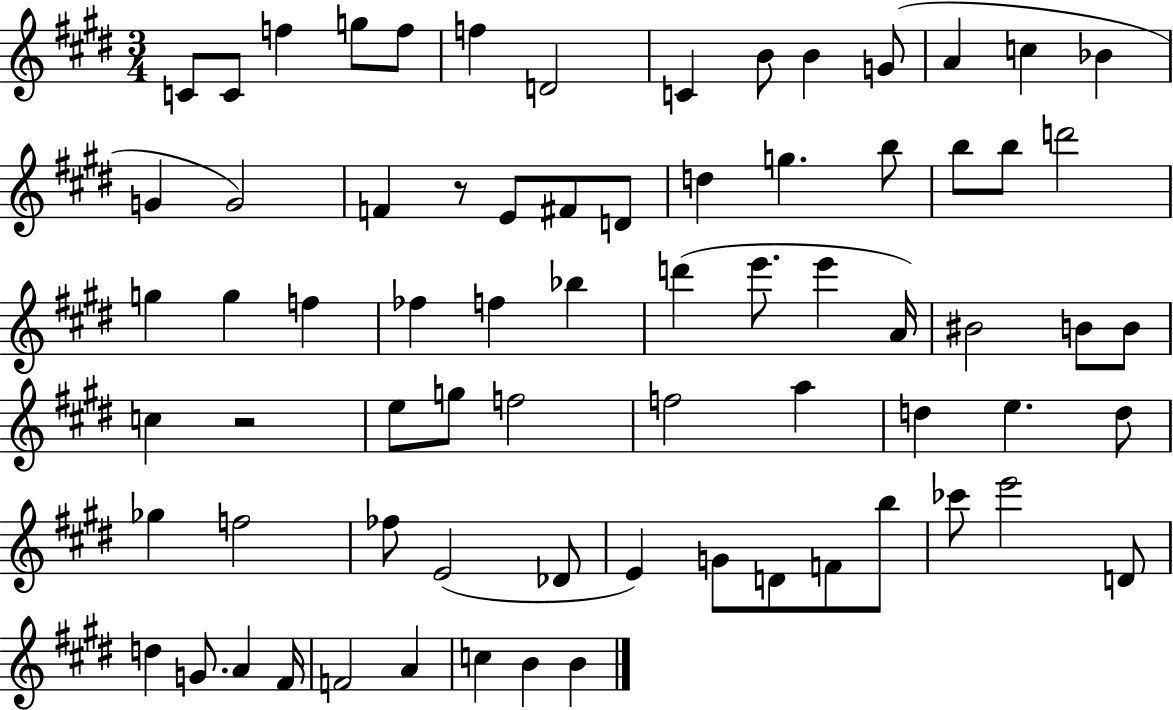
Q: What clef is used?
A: treble